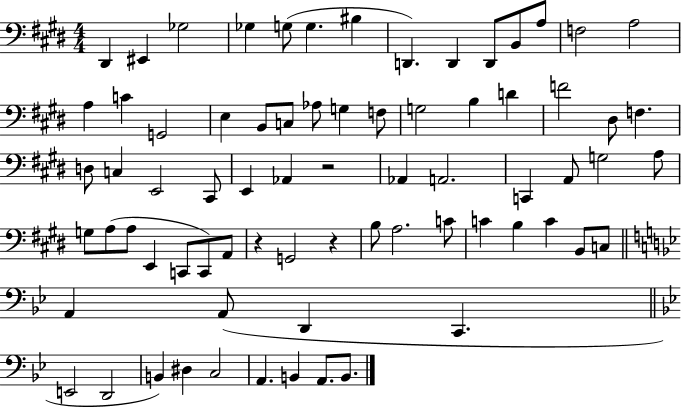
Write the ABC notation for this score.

X:1
T:
M:4/4
L:1/8
K:E clef=bass
D,,2 ^E,,2 _G,4 | _G,2 (=G, =G,3 ^B,2 | =D,,3) =D,,2 =D,, B,, A, | =F,4 A,4 |
A,2 =C2 =G,,4 | E,2 B,, =C, _A, =G,2 =F, | =G,4 B,2 =D2 | =F4 D, =F,3 |
=D, =C,2 E,,4 ^C,, | E,,2 _A,,2 z4 | _A,,2 =A,,6 | =C,,2 A,, =G,4 A, |
=G, (A, A, E,,2 =C,, =C,,) A,, | z2 =G,,4 z2 | B, A,6 =C | =C2 B,2 =C2 B,, =C, ||
K:Bb clef=bass
A,,2 (A,, D,,2 C,,3 ||
K:Gm clef=bass
=E,,4 D,,4 | =B,,2) ^D,2 C,4 | A,,3 =B,,2 A,,3/2 =B,,3/2 |]